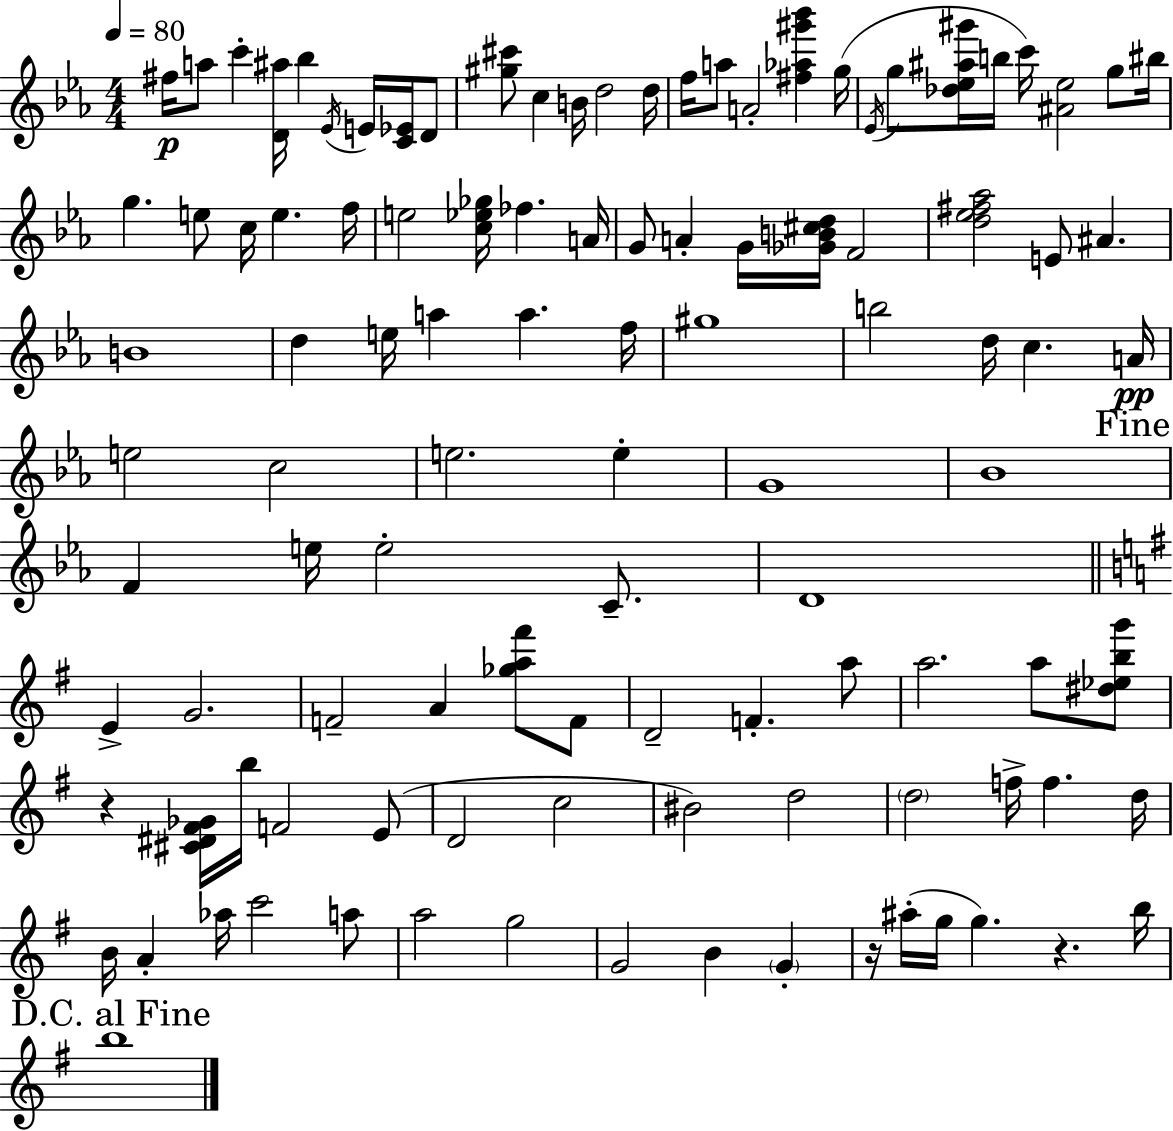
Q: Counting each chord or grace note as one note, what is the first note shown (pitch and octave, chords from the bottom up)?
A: F#5